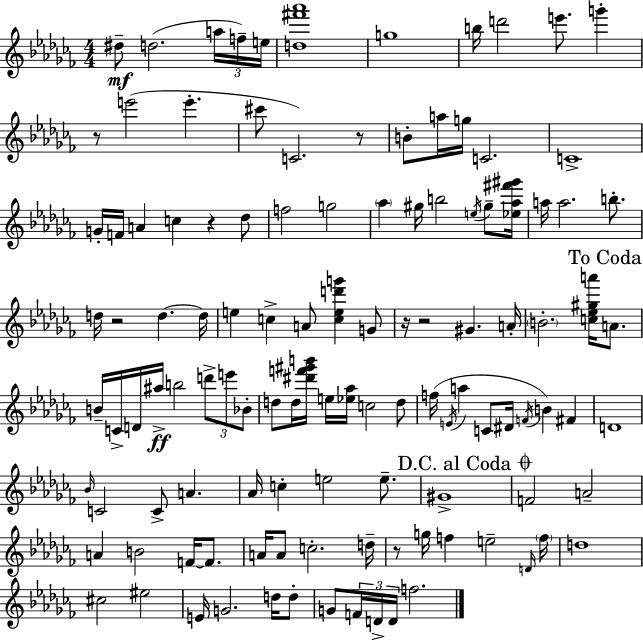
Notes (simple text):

D#5/e D5/h. 3(A5/s F5/s E5/s) [D5,F#6,Ab6]/w G5/w B5/s D6/h E6/e. G6/q R/e E6/h E6/q. C#6/e C4/h. R/e B4/e A5/s G5/s C4/h. C4/w G4/s F4/s A4/q C5/q R/q Db5/e F5/h G5/h Ab5/q G#5/s B5/h {E5/s} G#5/e [Eb5,Ab5,F#6,G#6]/s A5/s A5/h. B5/e. D5/s R/h D5/q. D5/s E5/q C5/q A4/e [C5,E5,D6,G6]/q G4/e R/s R/h G#4/q. A4/s B4/h. [C5,Eb5,G#5,A6]/s A4/e. B4/s C4/s D4/s A#5/s B5/h 3(D6/e E6/e Bb4/e) D5/e D5/s [D#6,F6,G#6,B6]/s E5/s [Eb5,Ab5]/s C5/h D5/e F5/s {E4/s} A5/q C4/e D#4/s {F4/s} B4/q F#4/q D4/w {Bb4/s} C4/h C4/e A4/q. Ab4/s C5/q E5/h E5/e. G#4/w F4/h A4/h A4/q B4/h F4/s F4/e. A4/s A4/e C5/h. D5/s R/e G5/s F5/q E5/h {D4/s} F5/s D5/w C#5/h E#5/h E4/s G4/h. D5/s D5/e G4/e 3(F4/s D4/s D4/s) F5/h.